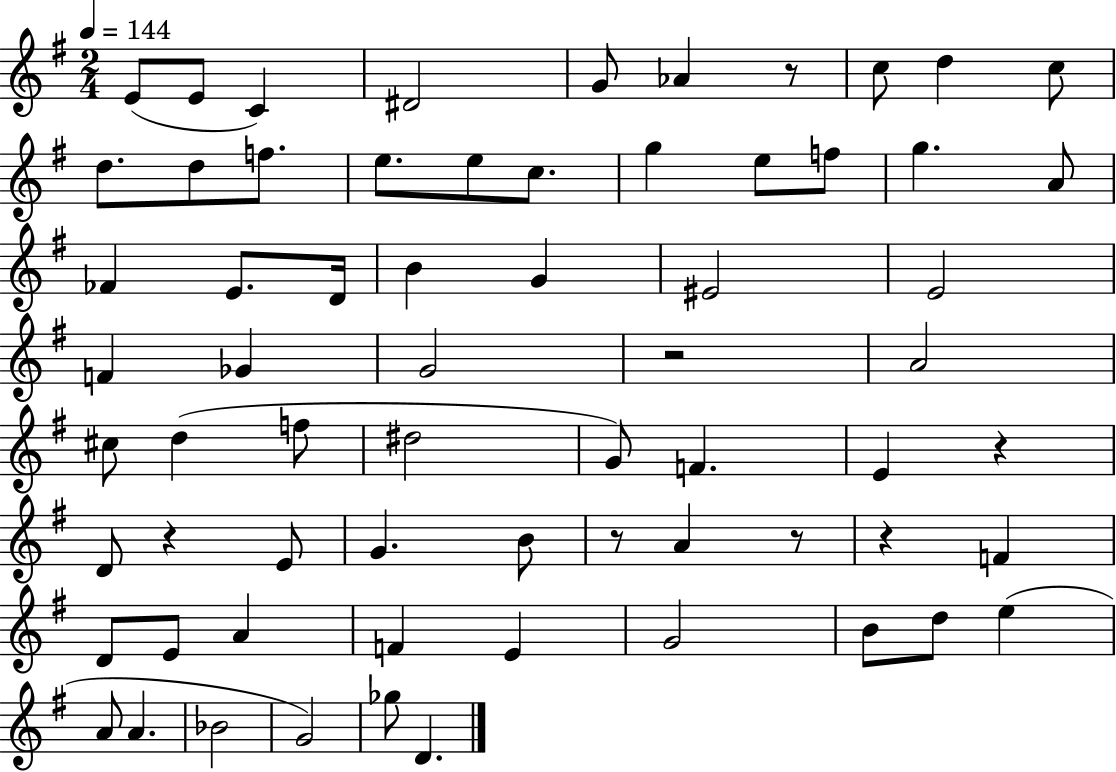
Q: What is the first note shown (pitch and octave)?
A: E4